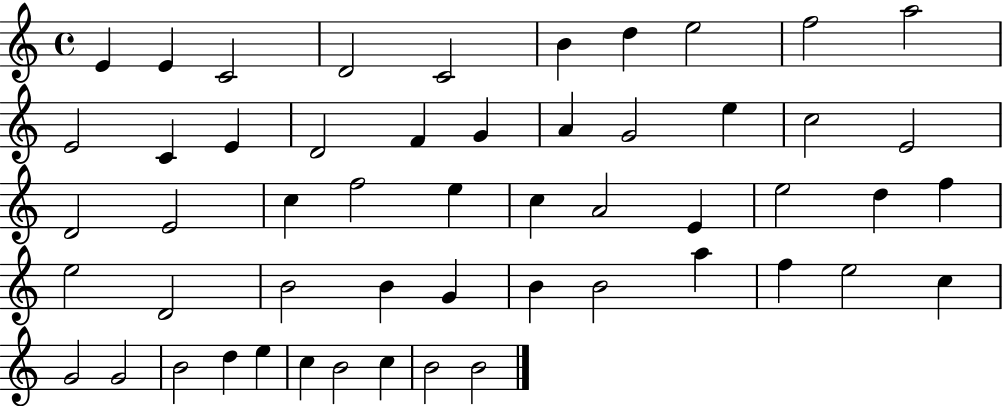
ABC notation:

X:1
T:
M:C
L:1/8
K:C
E2 E2 C4 | D4 C4 | B2 d2 e4 | f4 a4 |
E4 C2 E2 | D4 F2 G2 | A2 G4 e2 | c4 E4 |
D4 E4 | c2 f4 e2 | c2 A4 E2 | e4 d2 f2 |
e4 D4 | B4 B2 G2 | B2 B4 a2 | f2 e4 c2 |
G4 G4 | B4 d2 e2 | c2 B4 c2 | B4 B4 |]